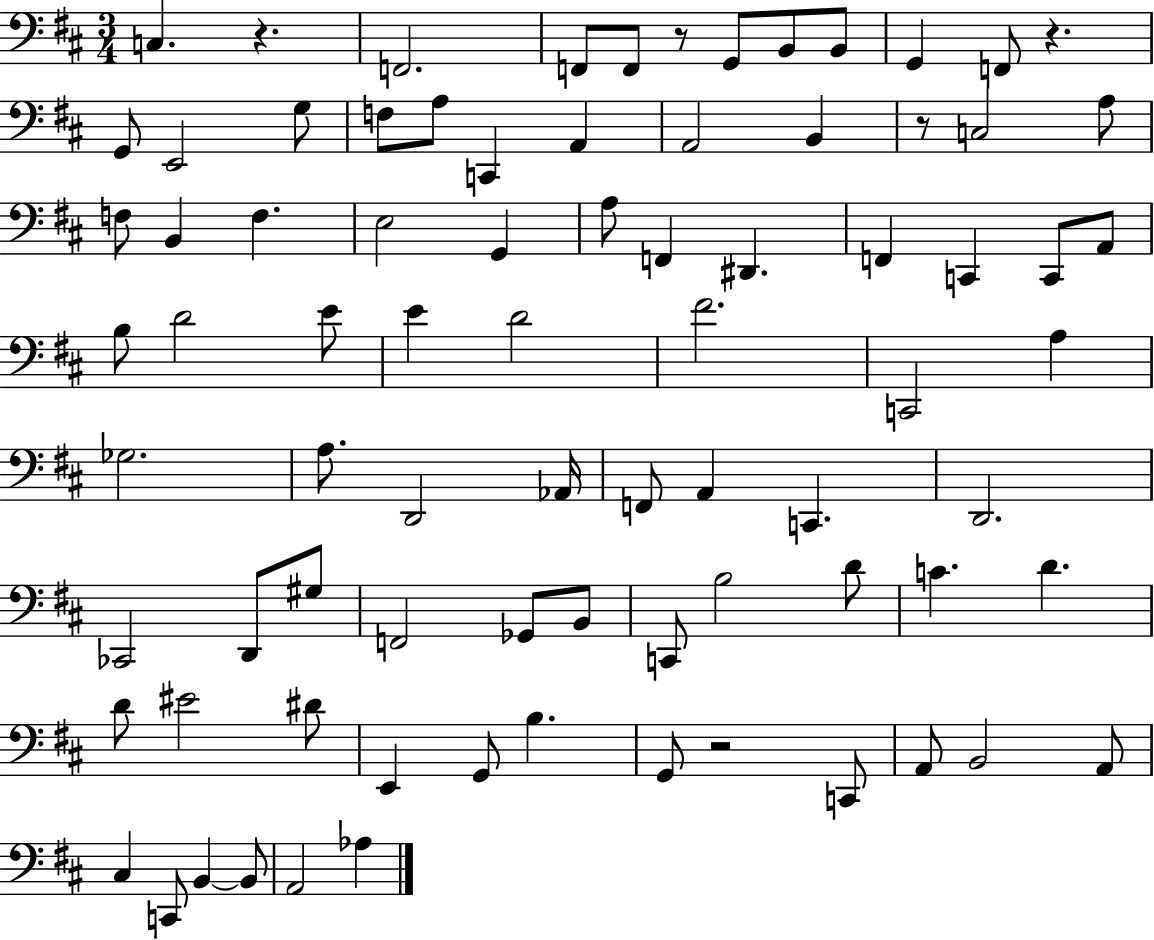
{
  \clef bass
  \numericTimeSignature
  \time 3/4
  \key d \major
  c4. r4. | f,2. | f,8 f,8 r8 g,8 b,8 b,8 | g,4 f,8 r4. | \break g,8 e,2 g8 | f8 a8 c,4 a,4 | a,2 b,4 | r8 c2 a8 | \break f8 b,4 f4. | e2 g,4 | a8 f,4 dis,4. | f,4 c,4 c,8 a,8 | \break b8 d'2 e'8 | e'4 d'2 | fis'2. | c,2 a4 | \break ges2. | a8. d,2 aes,16 | f,8 a,4 c,4. | d,2. | \break ces,2 d,8 gis8 | f,2 ges,8 b,8 | c,8 b2 d'8 | c'4. d'4. | \break d'8 eis'2 dis'8 | e,4 g,8 b4. | g,8 r2 c,8 | a,8 b,2 a,8 | \break cis4 c,8 b,4~ b,8 | a,2 aes4 | \bar "|."
}